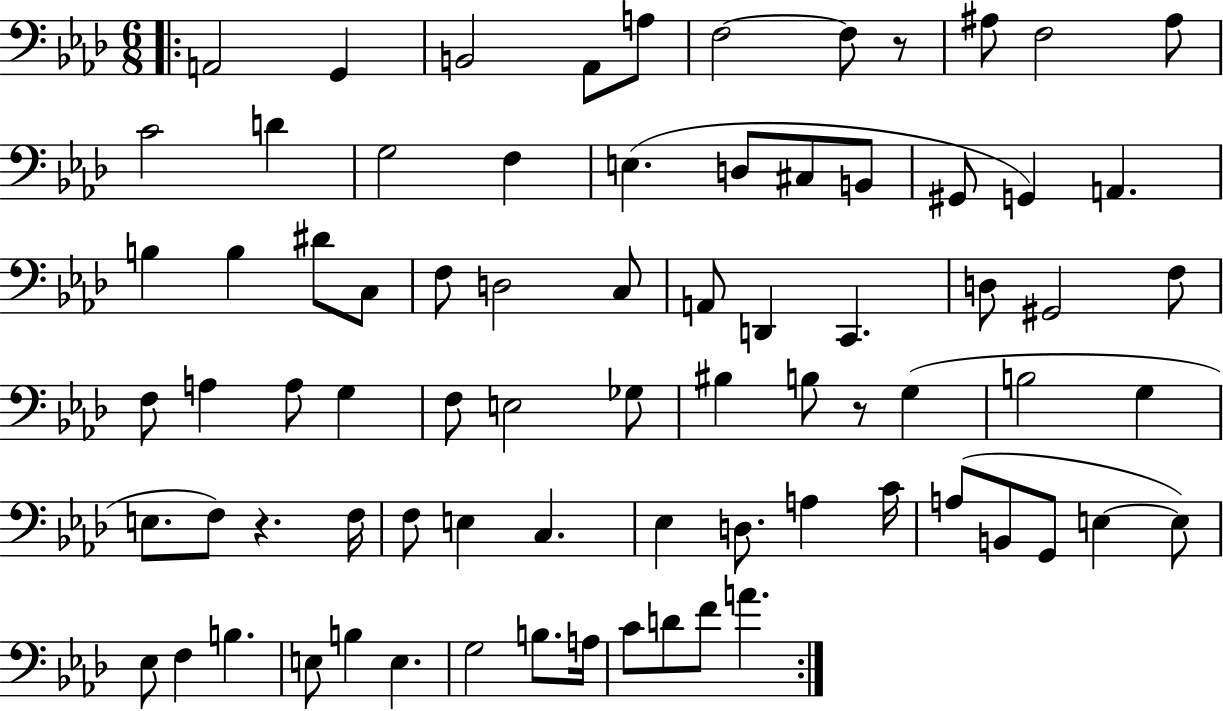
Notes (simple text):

A2/h G2/q B2/h Ab2/e A3/e F3/h F3/e R/e A#3/e F3/h A#3/e C4/h D4/q G3/h F3/q E3/q. D3/e C#3/e B2/e G#2/e G2/q A2/q. B3/q B3/q D#4/e C3/e F3/e D3/h C3/e A2/e D2/q C2/q. D3/e G#2/h F3/e F3/e A3/q A3/e G3/q F3/e E3/h Gb3/e B#3/q B3/e R/e G3/q B3/h G3/q E3/e. F3/e R/q. F3/s F3/e E3/q C3/q. Eb3/q D3/e. A3/q C4/s A3/e B2/e G2/e E3/q E3/e Eb3/e F3/q B3/q. E3/e B3/q E3/q. G3/h B3/e. A3/s C4/e D4/e F4/e A4/q.